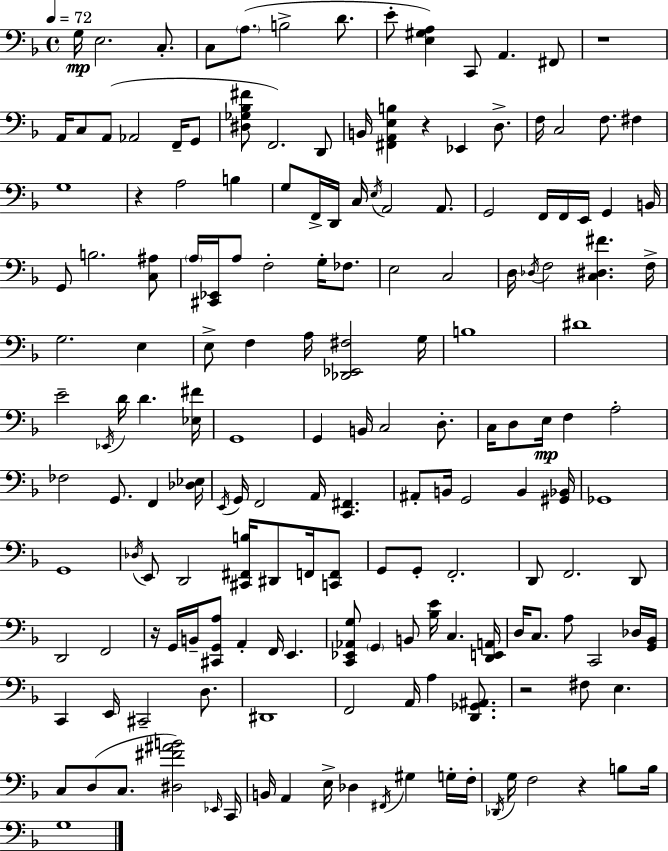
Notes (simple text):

G3/s E3/h. C3/e. C3/e A3/e. B3/h D4/e. E4/e [E3,G#3,A3]/q C2/e A2/q. F#2/e R/w A2/s C3/e A2/e Ab2/h F2/s G2/e [D#3,Gb3,Bb3,F#4]/e F2/h. D2/e B2/s [F#2,A2,E3,B3]/q R/q Eb2/q D3/e. F3/s C3/h F3/e. F#3/q G3/w R/q A3/h B3/q G3/e F2/s D2/s C3/s {E3/s} A2/h A2/e. G2/h F2/s F2/s E2/s G2/q B2/s G2/e B3/h. [C3,A#3]/e A3/s [C#2,Eb2]/s A3/e F3/h G3/s Fb3/e. E3/h C3/h D3/s {Db3/s} F3/h [C3,D#3,F#4]/q. F3/s G3/h. E3/q E3/e F3/q A3/s [Db2,Eb2,F#3]/h G3/s B3/w D#4/w E4/h {Eb2/s} D4/s D4/q. [Eb3,F#4]/s G2/w G2/q B2/s C3/h D3/e. C3/s D3/e E3/s F3/q A3/h Fb3/h G2/e. F2/q [Db3,Eb3]/s {E2/s} G2/s F2/h A2/s [C2,F#2]/q. A#2/e B2/s G2/h B2/q [G#2,Bb2]/s Gb2/w G2/w {Db3/s} E2/e D2/h [C#2,F#2,B3]/s D#2/e F2/s [C2,F2]/e G2/e G2/e F2/h. D2/e F2/h. D2/e D2/h F2/h R/s G2/s B2/s [C#2,G2,A3]/e A2/q F2/s E2/q. [C2,Eb2,Ab2,G3]/e G2/q B2/e [Bb3,E4]/s C3/q. [D2,E2,A2]/s D3/s C3/e. A3/e C2/h Db3/s [G2,Bb2]/s C2/q E2/s C#2/h D3/e. D#2/w F2/h A2/s A3/q [D2,Gb2,A#2]/e. R/h F#3/e E3/q. C3/e D3/e C3/e. [D#3,F#4,A#4,B4]/h {Eb2/s} C2/s B2/s A2/q E3/s Db3/q {F#2/s} G#3/q G3/s F3/s {Db2/s} G3/s F3/h R/q B3/e B3/s G3/w